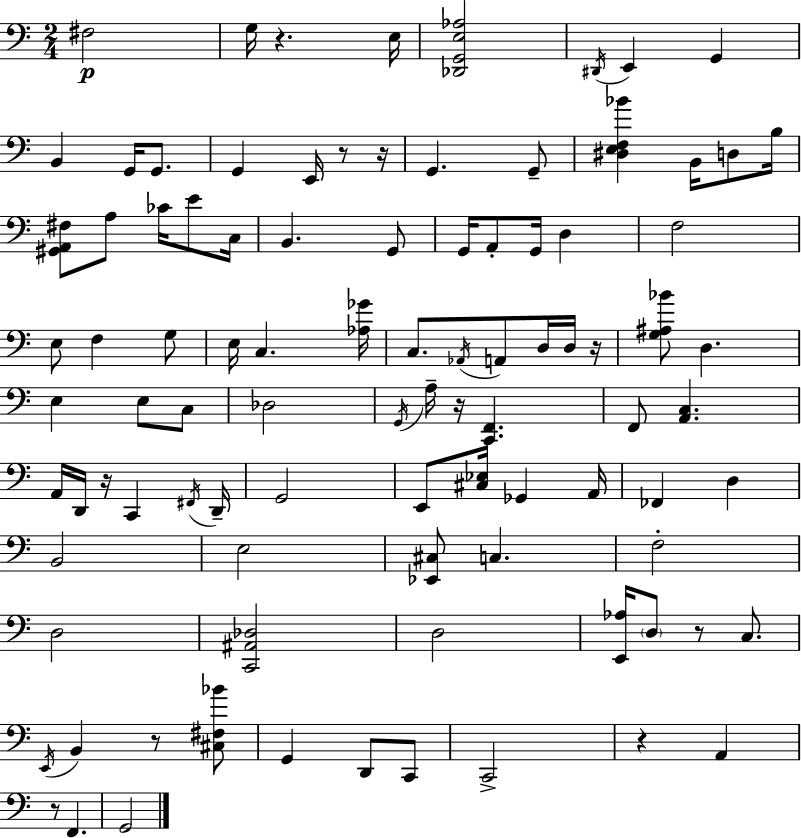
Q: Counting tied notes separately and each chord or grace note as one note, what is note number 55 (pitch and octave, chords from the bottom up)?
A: C2